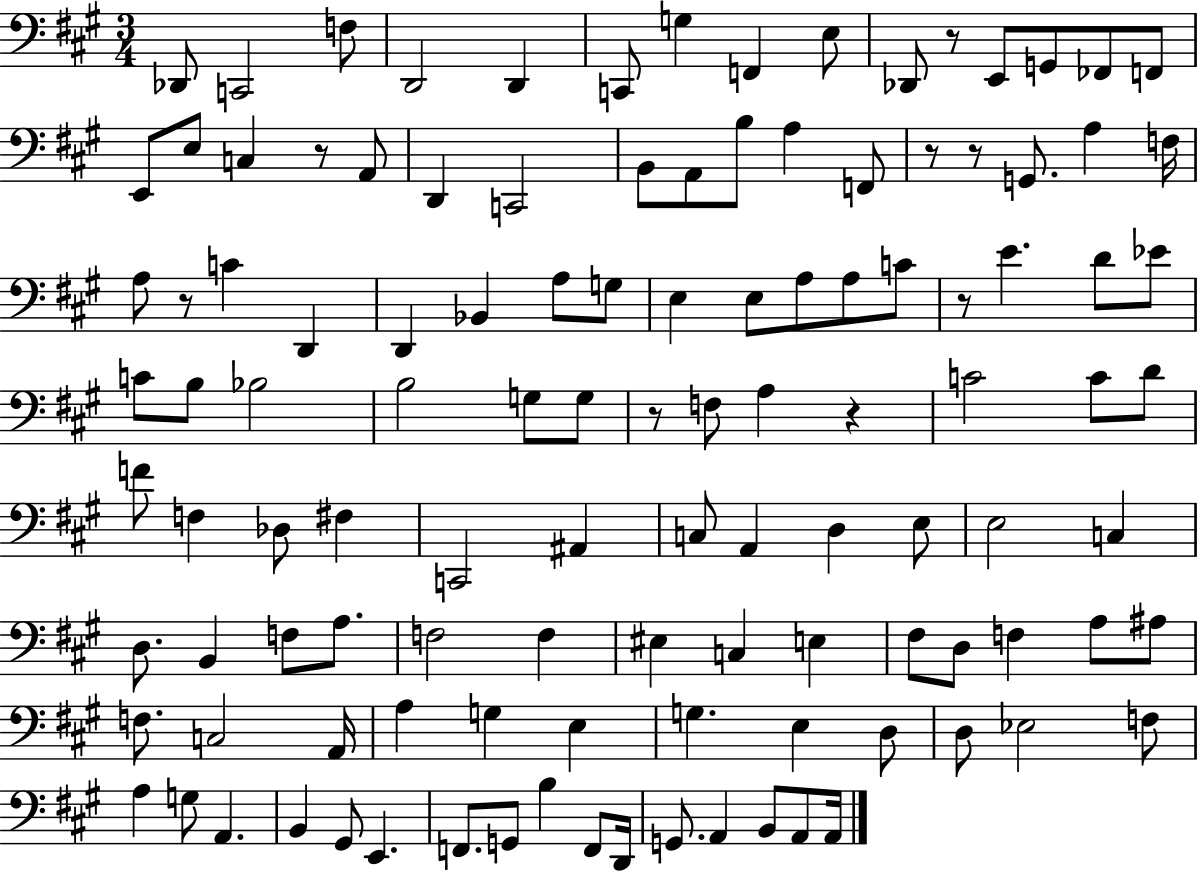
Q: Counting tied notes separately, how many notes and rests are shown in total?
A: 116